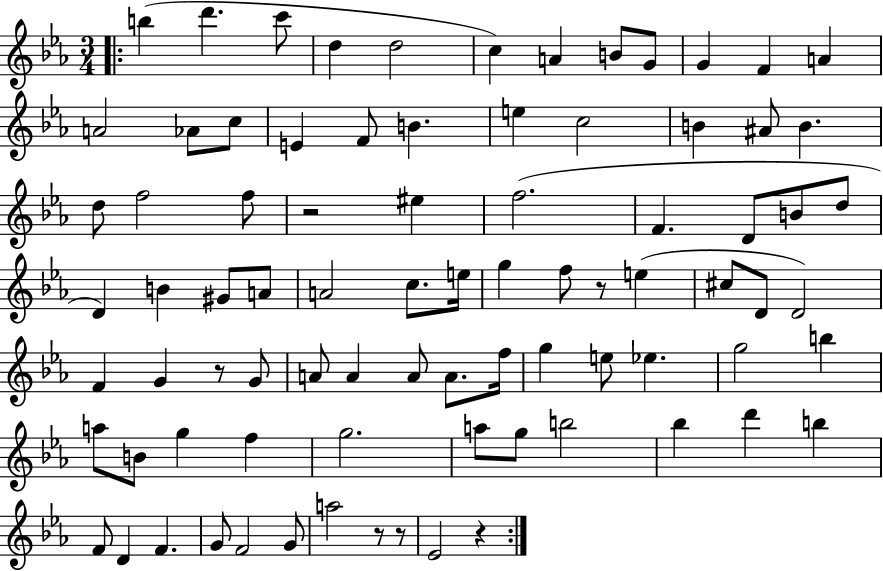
B5/q D6/q. C6/e D5/q D5/h C5/q A4/q B4/e G4/e G4/q F4/q A4/q A4/h Ab4/e C5/e E4/q F4/e B4/q. E5/q C5/h B4/q A#4/e B4/q. D5/e F5/h F5/e R/h E#5/q F5/h. F4/q. D4/e B4/e D5/e D4/q B4/q G#4/e A4/e A4/h C5/e. E5/s G5/q F5/e R/e E5/q C#5/e D4/e D4/h F4/q G4/q R/e G4/e A4/e A4/q A4/e A4/e. F5/s G5/q E5/e Eb5/q. G5/h B5/q A5/e B4/e G5/q F5/q G5/h. A5/e G5/e B5/h Bb5/q D6/q B5/q F4/e D4/q F4/q. G4/e F4/h G4/e A5/h R/e R/e Eb4/h R/q